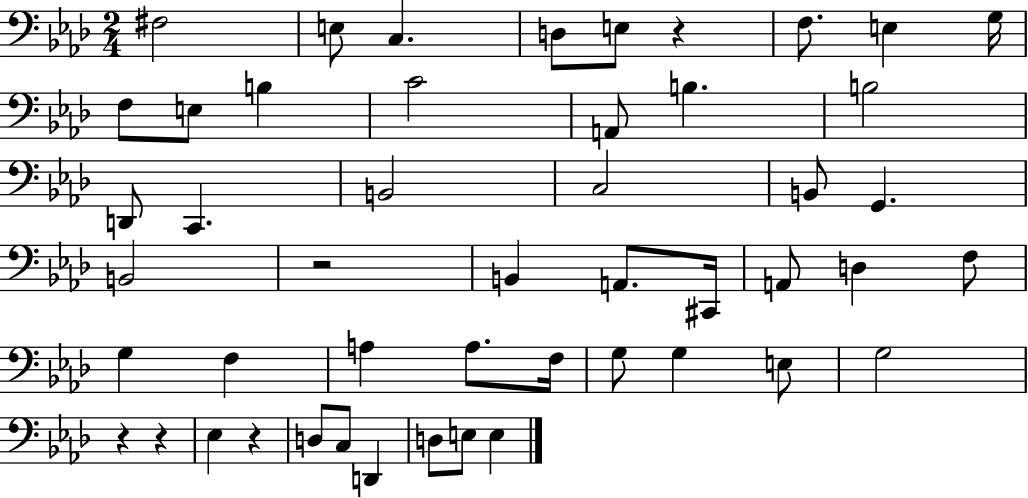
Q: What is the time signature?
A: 2/4